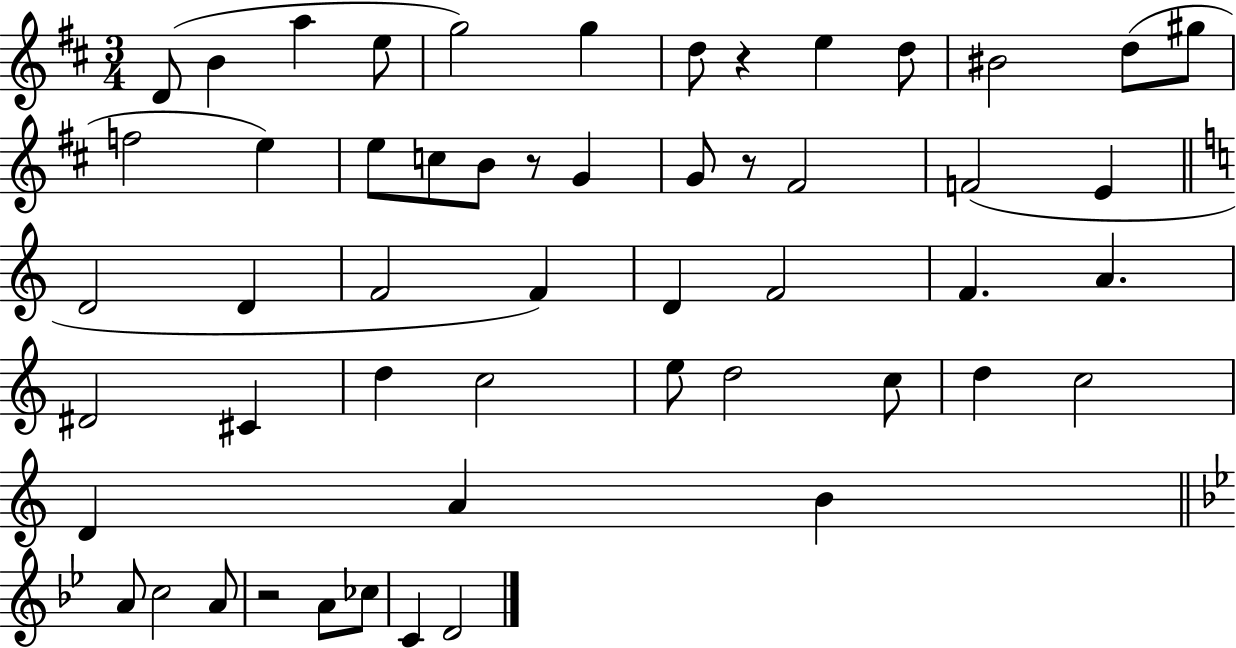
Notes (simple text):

D4/e B4/q A5/q E5/e G5/h G5/q D5/e R/q E5/q D5/e B#4/h D5/e G#5/e F5/h E5/q E5/e C5/e B4/e R/e G4/q G4/e R/e F#4/h F4/h E4/q D4/h D4/q F4/h F4/q D4/q F4/h F4/q. A4/q. D#4/h C#4/q D5/q C5/h E5/e D5/h C5/e D5/q C5/h D4/q A4/q B4/q A4/e C5/h A4/e R/h A4/e Cb5/e C4/q D4/h